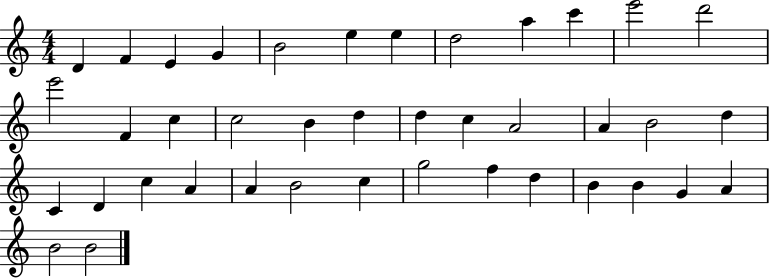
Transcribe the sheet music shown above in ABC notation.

X:1
T:
M:4/4
L:1/8
K:C
D2 F2 E2 G2 | B4 e2 e2 | d4 a2 c'2 | e'4 d'4 |
e'4 F2 c2 | c4 B2 d2 | d2 c2 A4 | A2 B4 d2 |
C2 D2 c2 A2 | A2 B4 c2 | g4 f2 d2 | B2 B2 G2 A2 |
B4 B4 |]